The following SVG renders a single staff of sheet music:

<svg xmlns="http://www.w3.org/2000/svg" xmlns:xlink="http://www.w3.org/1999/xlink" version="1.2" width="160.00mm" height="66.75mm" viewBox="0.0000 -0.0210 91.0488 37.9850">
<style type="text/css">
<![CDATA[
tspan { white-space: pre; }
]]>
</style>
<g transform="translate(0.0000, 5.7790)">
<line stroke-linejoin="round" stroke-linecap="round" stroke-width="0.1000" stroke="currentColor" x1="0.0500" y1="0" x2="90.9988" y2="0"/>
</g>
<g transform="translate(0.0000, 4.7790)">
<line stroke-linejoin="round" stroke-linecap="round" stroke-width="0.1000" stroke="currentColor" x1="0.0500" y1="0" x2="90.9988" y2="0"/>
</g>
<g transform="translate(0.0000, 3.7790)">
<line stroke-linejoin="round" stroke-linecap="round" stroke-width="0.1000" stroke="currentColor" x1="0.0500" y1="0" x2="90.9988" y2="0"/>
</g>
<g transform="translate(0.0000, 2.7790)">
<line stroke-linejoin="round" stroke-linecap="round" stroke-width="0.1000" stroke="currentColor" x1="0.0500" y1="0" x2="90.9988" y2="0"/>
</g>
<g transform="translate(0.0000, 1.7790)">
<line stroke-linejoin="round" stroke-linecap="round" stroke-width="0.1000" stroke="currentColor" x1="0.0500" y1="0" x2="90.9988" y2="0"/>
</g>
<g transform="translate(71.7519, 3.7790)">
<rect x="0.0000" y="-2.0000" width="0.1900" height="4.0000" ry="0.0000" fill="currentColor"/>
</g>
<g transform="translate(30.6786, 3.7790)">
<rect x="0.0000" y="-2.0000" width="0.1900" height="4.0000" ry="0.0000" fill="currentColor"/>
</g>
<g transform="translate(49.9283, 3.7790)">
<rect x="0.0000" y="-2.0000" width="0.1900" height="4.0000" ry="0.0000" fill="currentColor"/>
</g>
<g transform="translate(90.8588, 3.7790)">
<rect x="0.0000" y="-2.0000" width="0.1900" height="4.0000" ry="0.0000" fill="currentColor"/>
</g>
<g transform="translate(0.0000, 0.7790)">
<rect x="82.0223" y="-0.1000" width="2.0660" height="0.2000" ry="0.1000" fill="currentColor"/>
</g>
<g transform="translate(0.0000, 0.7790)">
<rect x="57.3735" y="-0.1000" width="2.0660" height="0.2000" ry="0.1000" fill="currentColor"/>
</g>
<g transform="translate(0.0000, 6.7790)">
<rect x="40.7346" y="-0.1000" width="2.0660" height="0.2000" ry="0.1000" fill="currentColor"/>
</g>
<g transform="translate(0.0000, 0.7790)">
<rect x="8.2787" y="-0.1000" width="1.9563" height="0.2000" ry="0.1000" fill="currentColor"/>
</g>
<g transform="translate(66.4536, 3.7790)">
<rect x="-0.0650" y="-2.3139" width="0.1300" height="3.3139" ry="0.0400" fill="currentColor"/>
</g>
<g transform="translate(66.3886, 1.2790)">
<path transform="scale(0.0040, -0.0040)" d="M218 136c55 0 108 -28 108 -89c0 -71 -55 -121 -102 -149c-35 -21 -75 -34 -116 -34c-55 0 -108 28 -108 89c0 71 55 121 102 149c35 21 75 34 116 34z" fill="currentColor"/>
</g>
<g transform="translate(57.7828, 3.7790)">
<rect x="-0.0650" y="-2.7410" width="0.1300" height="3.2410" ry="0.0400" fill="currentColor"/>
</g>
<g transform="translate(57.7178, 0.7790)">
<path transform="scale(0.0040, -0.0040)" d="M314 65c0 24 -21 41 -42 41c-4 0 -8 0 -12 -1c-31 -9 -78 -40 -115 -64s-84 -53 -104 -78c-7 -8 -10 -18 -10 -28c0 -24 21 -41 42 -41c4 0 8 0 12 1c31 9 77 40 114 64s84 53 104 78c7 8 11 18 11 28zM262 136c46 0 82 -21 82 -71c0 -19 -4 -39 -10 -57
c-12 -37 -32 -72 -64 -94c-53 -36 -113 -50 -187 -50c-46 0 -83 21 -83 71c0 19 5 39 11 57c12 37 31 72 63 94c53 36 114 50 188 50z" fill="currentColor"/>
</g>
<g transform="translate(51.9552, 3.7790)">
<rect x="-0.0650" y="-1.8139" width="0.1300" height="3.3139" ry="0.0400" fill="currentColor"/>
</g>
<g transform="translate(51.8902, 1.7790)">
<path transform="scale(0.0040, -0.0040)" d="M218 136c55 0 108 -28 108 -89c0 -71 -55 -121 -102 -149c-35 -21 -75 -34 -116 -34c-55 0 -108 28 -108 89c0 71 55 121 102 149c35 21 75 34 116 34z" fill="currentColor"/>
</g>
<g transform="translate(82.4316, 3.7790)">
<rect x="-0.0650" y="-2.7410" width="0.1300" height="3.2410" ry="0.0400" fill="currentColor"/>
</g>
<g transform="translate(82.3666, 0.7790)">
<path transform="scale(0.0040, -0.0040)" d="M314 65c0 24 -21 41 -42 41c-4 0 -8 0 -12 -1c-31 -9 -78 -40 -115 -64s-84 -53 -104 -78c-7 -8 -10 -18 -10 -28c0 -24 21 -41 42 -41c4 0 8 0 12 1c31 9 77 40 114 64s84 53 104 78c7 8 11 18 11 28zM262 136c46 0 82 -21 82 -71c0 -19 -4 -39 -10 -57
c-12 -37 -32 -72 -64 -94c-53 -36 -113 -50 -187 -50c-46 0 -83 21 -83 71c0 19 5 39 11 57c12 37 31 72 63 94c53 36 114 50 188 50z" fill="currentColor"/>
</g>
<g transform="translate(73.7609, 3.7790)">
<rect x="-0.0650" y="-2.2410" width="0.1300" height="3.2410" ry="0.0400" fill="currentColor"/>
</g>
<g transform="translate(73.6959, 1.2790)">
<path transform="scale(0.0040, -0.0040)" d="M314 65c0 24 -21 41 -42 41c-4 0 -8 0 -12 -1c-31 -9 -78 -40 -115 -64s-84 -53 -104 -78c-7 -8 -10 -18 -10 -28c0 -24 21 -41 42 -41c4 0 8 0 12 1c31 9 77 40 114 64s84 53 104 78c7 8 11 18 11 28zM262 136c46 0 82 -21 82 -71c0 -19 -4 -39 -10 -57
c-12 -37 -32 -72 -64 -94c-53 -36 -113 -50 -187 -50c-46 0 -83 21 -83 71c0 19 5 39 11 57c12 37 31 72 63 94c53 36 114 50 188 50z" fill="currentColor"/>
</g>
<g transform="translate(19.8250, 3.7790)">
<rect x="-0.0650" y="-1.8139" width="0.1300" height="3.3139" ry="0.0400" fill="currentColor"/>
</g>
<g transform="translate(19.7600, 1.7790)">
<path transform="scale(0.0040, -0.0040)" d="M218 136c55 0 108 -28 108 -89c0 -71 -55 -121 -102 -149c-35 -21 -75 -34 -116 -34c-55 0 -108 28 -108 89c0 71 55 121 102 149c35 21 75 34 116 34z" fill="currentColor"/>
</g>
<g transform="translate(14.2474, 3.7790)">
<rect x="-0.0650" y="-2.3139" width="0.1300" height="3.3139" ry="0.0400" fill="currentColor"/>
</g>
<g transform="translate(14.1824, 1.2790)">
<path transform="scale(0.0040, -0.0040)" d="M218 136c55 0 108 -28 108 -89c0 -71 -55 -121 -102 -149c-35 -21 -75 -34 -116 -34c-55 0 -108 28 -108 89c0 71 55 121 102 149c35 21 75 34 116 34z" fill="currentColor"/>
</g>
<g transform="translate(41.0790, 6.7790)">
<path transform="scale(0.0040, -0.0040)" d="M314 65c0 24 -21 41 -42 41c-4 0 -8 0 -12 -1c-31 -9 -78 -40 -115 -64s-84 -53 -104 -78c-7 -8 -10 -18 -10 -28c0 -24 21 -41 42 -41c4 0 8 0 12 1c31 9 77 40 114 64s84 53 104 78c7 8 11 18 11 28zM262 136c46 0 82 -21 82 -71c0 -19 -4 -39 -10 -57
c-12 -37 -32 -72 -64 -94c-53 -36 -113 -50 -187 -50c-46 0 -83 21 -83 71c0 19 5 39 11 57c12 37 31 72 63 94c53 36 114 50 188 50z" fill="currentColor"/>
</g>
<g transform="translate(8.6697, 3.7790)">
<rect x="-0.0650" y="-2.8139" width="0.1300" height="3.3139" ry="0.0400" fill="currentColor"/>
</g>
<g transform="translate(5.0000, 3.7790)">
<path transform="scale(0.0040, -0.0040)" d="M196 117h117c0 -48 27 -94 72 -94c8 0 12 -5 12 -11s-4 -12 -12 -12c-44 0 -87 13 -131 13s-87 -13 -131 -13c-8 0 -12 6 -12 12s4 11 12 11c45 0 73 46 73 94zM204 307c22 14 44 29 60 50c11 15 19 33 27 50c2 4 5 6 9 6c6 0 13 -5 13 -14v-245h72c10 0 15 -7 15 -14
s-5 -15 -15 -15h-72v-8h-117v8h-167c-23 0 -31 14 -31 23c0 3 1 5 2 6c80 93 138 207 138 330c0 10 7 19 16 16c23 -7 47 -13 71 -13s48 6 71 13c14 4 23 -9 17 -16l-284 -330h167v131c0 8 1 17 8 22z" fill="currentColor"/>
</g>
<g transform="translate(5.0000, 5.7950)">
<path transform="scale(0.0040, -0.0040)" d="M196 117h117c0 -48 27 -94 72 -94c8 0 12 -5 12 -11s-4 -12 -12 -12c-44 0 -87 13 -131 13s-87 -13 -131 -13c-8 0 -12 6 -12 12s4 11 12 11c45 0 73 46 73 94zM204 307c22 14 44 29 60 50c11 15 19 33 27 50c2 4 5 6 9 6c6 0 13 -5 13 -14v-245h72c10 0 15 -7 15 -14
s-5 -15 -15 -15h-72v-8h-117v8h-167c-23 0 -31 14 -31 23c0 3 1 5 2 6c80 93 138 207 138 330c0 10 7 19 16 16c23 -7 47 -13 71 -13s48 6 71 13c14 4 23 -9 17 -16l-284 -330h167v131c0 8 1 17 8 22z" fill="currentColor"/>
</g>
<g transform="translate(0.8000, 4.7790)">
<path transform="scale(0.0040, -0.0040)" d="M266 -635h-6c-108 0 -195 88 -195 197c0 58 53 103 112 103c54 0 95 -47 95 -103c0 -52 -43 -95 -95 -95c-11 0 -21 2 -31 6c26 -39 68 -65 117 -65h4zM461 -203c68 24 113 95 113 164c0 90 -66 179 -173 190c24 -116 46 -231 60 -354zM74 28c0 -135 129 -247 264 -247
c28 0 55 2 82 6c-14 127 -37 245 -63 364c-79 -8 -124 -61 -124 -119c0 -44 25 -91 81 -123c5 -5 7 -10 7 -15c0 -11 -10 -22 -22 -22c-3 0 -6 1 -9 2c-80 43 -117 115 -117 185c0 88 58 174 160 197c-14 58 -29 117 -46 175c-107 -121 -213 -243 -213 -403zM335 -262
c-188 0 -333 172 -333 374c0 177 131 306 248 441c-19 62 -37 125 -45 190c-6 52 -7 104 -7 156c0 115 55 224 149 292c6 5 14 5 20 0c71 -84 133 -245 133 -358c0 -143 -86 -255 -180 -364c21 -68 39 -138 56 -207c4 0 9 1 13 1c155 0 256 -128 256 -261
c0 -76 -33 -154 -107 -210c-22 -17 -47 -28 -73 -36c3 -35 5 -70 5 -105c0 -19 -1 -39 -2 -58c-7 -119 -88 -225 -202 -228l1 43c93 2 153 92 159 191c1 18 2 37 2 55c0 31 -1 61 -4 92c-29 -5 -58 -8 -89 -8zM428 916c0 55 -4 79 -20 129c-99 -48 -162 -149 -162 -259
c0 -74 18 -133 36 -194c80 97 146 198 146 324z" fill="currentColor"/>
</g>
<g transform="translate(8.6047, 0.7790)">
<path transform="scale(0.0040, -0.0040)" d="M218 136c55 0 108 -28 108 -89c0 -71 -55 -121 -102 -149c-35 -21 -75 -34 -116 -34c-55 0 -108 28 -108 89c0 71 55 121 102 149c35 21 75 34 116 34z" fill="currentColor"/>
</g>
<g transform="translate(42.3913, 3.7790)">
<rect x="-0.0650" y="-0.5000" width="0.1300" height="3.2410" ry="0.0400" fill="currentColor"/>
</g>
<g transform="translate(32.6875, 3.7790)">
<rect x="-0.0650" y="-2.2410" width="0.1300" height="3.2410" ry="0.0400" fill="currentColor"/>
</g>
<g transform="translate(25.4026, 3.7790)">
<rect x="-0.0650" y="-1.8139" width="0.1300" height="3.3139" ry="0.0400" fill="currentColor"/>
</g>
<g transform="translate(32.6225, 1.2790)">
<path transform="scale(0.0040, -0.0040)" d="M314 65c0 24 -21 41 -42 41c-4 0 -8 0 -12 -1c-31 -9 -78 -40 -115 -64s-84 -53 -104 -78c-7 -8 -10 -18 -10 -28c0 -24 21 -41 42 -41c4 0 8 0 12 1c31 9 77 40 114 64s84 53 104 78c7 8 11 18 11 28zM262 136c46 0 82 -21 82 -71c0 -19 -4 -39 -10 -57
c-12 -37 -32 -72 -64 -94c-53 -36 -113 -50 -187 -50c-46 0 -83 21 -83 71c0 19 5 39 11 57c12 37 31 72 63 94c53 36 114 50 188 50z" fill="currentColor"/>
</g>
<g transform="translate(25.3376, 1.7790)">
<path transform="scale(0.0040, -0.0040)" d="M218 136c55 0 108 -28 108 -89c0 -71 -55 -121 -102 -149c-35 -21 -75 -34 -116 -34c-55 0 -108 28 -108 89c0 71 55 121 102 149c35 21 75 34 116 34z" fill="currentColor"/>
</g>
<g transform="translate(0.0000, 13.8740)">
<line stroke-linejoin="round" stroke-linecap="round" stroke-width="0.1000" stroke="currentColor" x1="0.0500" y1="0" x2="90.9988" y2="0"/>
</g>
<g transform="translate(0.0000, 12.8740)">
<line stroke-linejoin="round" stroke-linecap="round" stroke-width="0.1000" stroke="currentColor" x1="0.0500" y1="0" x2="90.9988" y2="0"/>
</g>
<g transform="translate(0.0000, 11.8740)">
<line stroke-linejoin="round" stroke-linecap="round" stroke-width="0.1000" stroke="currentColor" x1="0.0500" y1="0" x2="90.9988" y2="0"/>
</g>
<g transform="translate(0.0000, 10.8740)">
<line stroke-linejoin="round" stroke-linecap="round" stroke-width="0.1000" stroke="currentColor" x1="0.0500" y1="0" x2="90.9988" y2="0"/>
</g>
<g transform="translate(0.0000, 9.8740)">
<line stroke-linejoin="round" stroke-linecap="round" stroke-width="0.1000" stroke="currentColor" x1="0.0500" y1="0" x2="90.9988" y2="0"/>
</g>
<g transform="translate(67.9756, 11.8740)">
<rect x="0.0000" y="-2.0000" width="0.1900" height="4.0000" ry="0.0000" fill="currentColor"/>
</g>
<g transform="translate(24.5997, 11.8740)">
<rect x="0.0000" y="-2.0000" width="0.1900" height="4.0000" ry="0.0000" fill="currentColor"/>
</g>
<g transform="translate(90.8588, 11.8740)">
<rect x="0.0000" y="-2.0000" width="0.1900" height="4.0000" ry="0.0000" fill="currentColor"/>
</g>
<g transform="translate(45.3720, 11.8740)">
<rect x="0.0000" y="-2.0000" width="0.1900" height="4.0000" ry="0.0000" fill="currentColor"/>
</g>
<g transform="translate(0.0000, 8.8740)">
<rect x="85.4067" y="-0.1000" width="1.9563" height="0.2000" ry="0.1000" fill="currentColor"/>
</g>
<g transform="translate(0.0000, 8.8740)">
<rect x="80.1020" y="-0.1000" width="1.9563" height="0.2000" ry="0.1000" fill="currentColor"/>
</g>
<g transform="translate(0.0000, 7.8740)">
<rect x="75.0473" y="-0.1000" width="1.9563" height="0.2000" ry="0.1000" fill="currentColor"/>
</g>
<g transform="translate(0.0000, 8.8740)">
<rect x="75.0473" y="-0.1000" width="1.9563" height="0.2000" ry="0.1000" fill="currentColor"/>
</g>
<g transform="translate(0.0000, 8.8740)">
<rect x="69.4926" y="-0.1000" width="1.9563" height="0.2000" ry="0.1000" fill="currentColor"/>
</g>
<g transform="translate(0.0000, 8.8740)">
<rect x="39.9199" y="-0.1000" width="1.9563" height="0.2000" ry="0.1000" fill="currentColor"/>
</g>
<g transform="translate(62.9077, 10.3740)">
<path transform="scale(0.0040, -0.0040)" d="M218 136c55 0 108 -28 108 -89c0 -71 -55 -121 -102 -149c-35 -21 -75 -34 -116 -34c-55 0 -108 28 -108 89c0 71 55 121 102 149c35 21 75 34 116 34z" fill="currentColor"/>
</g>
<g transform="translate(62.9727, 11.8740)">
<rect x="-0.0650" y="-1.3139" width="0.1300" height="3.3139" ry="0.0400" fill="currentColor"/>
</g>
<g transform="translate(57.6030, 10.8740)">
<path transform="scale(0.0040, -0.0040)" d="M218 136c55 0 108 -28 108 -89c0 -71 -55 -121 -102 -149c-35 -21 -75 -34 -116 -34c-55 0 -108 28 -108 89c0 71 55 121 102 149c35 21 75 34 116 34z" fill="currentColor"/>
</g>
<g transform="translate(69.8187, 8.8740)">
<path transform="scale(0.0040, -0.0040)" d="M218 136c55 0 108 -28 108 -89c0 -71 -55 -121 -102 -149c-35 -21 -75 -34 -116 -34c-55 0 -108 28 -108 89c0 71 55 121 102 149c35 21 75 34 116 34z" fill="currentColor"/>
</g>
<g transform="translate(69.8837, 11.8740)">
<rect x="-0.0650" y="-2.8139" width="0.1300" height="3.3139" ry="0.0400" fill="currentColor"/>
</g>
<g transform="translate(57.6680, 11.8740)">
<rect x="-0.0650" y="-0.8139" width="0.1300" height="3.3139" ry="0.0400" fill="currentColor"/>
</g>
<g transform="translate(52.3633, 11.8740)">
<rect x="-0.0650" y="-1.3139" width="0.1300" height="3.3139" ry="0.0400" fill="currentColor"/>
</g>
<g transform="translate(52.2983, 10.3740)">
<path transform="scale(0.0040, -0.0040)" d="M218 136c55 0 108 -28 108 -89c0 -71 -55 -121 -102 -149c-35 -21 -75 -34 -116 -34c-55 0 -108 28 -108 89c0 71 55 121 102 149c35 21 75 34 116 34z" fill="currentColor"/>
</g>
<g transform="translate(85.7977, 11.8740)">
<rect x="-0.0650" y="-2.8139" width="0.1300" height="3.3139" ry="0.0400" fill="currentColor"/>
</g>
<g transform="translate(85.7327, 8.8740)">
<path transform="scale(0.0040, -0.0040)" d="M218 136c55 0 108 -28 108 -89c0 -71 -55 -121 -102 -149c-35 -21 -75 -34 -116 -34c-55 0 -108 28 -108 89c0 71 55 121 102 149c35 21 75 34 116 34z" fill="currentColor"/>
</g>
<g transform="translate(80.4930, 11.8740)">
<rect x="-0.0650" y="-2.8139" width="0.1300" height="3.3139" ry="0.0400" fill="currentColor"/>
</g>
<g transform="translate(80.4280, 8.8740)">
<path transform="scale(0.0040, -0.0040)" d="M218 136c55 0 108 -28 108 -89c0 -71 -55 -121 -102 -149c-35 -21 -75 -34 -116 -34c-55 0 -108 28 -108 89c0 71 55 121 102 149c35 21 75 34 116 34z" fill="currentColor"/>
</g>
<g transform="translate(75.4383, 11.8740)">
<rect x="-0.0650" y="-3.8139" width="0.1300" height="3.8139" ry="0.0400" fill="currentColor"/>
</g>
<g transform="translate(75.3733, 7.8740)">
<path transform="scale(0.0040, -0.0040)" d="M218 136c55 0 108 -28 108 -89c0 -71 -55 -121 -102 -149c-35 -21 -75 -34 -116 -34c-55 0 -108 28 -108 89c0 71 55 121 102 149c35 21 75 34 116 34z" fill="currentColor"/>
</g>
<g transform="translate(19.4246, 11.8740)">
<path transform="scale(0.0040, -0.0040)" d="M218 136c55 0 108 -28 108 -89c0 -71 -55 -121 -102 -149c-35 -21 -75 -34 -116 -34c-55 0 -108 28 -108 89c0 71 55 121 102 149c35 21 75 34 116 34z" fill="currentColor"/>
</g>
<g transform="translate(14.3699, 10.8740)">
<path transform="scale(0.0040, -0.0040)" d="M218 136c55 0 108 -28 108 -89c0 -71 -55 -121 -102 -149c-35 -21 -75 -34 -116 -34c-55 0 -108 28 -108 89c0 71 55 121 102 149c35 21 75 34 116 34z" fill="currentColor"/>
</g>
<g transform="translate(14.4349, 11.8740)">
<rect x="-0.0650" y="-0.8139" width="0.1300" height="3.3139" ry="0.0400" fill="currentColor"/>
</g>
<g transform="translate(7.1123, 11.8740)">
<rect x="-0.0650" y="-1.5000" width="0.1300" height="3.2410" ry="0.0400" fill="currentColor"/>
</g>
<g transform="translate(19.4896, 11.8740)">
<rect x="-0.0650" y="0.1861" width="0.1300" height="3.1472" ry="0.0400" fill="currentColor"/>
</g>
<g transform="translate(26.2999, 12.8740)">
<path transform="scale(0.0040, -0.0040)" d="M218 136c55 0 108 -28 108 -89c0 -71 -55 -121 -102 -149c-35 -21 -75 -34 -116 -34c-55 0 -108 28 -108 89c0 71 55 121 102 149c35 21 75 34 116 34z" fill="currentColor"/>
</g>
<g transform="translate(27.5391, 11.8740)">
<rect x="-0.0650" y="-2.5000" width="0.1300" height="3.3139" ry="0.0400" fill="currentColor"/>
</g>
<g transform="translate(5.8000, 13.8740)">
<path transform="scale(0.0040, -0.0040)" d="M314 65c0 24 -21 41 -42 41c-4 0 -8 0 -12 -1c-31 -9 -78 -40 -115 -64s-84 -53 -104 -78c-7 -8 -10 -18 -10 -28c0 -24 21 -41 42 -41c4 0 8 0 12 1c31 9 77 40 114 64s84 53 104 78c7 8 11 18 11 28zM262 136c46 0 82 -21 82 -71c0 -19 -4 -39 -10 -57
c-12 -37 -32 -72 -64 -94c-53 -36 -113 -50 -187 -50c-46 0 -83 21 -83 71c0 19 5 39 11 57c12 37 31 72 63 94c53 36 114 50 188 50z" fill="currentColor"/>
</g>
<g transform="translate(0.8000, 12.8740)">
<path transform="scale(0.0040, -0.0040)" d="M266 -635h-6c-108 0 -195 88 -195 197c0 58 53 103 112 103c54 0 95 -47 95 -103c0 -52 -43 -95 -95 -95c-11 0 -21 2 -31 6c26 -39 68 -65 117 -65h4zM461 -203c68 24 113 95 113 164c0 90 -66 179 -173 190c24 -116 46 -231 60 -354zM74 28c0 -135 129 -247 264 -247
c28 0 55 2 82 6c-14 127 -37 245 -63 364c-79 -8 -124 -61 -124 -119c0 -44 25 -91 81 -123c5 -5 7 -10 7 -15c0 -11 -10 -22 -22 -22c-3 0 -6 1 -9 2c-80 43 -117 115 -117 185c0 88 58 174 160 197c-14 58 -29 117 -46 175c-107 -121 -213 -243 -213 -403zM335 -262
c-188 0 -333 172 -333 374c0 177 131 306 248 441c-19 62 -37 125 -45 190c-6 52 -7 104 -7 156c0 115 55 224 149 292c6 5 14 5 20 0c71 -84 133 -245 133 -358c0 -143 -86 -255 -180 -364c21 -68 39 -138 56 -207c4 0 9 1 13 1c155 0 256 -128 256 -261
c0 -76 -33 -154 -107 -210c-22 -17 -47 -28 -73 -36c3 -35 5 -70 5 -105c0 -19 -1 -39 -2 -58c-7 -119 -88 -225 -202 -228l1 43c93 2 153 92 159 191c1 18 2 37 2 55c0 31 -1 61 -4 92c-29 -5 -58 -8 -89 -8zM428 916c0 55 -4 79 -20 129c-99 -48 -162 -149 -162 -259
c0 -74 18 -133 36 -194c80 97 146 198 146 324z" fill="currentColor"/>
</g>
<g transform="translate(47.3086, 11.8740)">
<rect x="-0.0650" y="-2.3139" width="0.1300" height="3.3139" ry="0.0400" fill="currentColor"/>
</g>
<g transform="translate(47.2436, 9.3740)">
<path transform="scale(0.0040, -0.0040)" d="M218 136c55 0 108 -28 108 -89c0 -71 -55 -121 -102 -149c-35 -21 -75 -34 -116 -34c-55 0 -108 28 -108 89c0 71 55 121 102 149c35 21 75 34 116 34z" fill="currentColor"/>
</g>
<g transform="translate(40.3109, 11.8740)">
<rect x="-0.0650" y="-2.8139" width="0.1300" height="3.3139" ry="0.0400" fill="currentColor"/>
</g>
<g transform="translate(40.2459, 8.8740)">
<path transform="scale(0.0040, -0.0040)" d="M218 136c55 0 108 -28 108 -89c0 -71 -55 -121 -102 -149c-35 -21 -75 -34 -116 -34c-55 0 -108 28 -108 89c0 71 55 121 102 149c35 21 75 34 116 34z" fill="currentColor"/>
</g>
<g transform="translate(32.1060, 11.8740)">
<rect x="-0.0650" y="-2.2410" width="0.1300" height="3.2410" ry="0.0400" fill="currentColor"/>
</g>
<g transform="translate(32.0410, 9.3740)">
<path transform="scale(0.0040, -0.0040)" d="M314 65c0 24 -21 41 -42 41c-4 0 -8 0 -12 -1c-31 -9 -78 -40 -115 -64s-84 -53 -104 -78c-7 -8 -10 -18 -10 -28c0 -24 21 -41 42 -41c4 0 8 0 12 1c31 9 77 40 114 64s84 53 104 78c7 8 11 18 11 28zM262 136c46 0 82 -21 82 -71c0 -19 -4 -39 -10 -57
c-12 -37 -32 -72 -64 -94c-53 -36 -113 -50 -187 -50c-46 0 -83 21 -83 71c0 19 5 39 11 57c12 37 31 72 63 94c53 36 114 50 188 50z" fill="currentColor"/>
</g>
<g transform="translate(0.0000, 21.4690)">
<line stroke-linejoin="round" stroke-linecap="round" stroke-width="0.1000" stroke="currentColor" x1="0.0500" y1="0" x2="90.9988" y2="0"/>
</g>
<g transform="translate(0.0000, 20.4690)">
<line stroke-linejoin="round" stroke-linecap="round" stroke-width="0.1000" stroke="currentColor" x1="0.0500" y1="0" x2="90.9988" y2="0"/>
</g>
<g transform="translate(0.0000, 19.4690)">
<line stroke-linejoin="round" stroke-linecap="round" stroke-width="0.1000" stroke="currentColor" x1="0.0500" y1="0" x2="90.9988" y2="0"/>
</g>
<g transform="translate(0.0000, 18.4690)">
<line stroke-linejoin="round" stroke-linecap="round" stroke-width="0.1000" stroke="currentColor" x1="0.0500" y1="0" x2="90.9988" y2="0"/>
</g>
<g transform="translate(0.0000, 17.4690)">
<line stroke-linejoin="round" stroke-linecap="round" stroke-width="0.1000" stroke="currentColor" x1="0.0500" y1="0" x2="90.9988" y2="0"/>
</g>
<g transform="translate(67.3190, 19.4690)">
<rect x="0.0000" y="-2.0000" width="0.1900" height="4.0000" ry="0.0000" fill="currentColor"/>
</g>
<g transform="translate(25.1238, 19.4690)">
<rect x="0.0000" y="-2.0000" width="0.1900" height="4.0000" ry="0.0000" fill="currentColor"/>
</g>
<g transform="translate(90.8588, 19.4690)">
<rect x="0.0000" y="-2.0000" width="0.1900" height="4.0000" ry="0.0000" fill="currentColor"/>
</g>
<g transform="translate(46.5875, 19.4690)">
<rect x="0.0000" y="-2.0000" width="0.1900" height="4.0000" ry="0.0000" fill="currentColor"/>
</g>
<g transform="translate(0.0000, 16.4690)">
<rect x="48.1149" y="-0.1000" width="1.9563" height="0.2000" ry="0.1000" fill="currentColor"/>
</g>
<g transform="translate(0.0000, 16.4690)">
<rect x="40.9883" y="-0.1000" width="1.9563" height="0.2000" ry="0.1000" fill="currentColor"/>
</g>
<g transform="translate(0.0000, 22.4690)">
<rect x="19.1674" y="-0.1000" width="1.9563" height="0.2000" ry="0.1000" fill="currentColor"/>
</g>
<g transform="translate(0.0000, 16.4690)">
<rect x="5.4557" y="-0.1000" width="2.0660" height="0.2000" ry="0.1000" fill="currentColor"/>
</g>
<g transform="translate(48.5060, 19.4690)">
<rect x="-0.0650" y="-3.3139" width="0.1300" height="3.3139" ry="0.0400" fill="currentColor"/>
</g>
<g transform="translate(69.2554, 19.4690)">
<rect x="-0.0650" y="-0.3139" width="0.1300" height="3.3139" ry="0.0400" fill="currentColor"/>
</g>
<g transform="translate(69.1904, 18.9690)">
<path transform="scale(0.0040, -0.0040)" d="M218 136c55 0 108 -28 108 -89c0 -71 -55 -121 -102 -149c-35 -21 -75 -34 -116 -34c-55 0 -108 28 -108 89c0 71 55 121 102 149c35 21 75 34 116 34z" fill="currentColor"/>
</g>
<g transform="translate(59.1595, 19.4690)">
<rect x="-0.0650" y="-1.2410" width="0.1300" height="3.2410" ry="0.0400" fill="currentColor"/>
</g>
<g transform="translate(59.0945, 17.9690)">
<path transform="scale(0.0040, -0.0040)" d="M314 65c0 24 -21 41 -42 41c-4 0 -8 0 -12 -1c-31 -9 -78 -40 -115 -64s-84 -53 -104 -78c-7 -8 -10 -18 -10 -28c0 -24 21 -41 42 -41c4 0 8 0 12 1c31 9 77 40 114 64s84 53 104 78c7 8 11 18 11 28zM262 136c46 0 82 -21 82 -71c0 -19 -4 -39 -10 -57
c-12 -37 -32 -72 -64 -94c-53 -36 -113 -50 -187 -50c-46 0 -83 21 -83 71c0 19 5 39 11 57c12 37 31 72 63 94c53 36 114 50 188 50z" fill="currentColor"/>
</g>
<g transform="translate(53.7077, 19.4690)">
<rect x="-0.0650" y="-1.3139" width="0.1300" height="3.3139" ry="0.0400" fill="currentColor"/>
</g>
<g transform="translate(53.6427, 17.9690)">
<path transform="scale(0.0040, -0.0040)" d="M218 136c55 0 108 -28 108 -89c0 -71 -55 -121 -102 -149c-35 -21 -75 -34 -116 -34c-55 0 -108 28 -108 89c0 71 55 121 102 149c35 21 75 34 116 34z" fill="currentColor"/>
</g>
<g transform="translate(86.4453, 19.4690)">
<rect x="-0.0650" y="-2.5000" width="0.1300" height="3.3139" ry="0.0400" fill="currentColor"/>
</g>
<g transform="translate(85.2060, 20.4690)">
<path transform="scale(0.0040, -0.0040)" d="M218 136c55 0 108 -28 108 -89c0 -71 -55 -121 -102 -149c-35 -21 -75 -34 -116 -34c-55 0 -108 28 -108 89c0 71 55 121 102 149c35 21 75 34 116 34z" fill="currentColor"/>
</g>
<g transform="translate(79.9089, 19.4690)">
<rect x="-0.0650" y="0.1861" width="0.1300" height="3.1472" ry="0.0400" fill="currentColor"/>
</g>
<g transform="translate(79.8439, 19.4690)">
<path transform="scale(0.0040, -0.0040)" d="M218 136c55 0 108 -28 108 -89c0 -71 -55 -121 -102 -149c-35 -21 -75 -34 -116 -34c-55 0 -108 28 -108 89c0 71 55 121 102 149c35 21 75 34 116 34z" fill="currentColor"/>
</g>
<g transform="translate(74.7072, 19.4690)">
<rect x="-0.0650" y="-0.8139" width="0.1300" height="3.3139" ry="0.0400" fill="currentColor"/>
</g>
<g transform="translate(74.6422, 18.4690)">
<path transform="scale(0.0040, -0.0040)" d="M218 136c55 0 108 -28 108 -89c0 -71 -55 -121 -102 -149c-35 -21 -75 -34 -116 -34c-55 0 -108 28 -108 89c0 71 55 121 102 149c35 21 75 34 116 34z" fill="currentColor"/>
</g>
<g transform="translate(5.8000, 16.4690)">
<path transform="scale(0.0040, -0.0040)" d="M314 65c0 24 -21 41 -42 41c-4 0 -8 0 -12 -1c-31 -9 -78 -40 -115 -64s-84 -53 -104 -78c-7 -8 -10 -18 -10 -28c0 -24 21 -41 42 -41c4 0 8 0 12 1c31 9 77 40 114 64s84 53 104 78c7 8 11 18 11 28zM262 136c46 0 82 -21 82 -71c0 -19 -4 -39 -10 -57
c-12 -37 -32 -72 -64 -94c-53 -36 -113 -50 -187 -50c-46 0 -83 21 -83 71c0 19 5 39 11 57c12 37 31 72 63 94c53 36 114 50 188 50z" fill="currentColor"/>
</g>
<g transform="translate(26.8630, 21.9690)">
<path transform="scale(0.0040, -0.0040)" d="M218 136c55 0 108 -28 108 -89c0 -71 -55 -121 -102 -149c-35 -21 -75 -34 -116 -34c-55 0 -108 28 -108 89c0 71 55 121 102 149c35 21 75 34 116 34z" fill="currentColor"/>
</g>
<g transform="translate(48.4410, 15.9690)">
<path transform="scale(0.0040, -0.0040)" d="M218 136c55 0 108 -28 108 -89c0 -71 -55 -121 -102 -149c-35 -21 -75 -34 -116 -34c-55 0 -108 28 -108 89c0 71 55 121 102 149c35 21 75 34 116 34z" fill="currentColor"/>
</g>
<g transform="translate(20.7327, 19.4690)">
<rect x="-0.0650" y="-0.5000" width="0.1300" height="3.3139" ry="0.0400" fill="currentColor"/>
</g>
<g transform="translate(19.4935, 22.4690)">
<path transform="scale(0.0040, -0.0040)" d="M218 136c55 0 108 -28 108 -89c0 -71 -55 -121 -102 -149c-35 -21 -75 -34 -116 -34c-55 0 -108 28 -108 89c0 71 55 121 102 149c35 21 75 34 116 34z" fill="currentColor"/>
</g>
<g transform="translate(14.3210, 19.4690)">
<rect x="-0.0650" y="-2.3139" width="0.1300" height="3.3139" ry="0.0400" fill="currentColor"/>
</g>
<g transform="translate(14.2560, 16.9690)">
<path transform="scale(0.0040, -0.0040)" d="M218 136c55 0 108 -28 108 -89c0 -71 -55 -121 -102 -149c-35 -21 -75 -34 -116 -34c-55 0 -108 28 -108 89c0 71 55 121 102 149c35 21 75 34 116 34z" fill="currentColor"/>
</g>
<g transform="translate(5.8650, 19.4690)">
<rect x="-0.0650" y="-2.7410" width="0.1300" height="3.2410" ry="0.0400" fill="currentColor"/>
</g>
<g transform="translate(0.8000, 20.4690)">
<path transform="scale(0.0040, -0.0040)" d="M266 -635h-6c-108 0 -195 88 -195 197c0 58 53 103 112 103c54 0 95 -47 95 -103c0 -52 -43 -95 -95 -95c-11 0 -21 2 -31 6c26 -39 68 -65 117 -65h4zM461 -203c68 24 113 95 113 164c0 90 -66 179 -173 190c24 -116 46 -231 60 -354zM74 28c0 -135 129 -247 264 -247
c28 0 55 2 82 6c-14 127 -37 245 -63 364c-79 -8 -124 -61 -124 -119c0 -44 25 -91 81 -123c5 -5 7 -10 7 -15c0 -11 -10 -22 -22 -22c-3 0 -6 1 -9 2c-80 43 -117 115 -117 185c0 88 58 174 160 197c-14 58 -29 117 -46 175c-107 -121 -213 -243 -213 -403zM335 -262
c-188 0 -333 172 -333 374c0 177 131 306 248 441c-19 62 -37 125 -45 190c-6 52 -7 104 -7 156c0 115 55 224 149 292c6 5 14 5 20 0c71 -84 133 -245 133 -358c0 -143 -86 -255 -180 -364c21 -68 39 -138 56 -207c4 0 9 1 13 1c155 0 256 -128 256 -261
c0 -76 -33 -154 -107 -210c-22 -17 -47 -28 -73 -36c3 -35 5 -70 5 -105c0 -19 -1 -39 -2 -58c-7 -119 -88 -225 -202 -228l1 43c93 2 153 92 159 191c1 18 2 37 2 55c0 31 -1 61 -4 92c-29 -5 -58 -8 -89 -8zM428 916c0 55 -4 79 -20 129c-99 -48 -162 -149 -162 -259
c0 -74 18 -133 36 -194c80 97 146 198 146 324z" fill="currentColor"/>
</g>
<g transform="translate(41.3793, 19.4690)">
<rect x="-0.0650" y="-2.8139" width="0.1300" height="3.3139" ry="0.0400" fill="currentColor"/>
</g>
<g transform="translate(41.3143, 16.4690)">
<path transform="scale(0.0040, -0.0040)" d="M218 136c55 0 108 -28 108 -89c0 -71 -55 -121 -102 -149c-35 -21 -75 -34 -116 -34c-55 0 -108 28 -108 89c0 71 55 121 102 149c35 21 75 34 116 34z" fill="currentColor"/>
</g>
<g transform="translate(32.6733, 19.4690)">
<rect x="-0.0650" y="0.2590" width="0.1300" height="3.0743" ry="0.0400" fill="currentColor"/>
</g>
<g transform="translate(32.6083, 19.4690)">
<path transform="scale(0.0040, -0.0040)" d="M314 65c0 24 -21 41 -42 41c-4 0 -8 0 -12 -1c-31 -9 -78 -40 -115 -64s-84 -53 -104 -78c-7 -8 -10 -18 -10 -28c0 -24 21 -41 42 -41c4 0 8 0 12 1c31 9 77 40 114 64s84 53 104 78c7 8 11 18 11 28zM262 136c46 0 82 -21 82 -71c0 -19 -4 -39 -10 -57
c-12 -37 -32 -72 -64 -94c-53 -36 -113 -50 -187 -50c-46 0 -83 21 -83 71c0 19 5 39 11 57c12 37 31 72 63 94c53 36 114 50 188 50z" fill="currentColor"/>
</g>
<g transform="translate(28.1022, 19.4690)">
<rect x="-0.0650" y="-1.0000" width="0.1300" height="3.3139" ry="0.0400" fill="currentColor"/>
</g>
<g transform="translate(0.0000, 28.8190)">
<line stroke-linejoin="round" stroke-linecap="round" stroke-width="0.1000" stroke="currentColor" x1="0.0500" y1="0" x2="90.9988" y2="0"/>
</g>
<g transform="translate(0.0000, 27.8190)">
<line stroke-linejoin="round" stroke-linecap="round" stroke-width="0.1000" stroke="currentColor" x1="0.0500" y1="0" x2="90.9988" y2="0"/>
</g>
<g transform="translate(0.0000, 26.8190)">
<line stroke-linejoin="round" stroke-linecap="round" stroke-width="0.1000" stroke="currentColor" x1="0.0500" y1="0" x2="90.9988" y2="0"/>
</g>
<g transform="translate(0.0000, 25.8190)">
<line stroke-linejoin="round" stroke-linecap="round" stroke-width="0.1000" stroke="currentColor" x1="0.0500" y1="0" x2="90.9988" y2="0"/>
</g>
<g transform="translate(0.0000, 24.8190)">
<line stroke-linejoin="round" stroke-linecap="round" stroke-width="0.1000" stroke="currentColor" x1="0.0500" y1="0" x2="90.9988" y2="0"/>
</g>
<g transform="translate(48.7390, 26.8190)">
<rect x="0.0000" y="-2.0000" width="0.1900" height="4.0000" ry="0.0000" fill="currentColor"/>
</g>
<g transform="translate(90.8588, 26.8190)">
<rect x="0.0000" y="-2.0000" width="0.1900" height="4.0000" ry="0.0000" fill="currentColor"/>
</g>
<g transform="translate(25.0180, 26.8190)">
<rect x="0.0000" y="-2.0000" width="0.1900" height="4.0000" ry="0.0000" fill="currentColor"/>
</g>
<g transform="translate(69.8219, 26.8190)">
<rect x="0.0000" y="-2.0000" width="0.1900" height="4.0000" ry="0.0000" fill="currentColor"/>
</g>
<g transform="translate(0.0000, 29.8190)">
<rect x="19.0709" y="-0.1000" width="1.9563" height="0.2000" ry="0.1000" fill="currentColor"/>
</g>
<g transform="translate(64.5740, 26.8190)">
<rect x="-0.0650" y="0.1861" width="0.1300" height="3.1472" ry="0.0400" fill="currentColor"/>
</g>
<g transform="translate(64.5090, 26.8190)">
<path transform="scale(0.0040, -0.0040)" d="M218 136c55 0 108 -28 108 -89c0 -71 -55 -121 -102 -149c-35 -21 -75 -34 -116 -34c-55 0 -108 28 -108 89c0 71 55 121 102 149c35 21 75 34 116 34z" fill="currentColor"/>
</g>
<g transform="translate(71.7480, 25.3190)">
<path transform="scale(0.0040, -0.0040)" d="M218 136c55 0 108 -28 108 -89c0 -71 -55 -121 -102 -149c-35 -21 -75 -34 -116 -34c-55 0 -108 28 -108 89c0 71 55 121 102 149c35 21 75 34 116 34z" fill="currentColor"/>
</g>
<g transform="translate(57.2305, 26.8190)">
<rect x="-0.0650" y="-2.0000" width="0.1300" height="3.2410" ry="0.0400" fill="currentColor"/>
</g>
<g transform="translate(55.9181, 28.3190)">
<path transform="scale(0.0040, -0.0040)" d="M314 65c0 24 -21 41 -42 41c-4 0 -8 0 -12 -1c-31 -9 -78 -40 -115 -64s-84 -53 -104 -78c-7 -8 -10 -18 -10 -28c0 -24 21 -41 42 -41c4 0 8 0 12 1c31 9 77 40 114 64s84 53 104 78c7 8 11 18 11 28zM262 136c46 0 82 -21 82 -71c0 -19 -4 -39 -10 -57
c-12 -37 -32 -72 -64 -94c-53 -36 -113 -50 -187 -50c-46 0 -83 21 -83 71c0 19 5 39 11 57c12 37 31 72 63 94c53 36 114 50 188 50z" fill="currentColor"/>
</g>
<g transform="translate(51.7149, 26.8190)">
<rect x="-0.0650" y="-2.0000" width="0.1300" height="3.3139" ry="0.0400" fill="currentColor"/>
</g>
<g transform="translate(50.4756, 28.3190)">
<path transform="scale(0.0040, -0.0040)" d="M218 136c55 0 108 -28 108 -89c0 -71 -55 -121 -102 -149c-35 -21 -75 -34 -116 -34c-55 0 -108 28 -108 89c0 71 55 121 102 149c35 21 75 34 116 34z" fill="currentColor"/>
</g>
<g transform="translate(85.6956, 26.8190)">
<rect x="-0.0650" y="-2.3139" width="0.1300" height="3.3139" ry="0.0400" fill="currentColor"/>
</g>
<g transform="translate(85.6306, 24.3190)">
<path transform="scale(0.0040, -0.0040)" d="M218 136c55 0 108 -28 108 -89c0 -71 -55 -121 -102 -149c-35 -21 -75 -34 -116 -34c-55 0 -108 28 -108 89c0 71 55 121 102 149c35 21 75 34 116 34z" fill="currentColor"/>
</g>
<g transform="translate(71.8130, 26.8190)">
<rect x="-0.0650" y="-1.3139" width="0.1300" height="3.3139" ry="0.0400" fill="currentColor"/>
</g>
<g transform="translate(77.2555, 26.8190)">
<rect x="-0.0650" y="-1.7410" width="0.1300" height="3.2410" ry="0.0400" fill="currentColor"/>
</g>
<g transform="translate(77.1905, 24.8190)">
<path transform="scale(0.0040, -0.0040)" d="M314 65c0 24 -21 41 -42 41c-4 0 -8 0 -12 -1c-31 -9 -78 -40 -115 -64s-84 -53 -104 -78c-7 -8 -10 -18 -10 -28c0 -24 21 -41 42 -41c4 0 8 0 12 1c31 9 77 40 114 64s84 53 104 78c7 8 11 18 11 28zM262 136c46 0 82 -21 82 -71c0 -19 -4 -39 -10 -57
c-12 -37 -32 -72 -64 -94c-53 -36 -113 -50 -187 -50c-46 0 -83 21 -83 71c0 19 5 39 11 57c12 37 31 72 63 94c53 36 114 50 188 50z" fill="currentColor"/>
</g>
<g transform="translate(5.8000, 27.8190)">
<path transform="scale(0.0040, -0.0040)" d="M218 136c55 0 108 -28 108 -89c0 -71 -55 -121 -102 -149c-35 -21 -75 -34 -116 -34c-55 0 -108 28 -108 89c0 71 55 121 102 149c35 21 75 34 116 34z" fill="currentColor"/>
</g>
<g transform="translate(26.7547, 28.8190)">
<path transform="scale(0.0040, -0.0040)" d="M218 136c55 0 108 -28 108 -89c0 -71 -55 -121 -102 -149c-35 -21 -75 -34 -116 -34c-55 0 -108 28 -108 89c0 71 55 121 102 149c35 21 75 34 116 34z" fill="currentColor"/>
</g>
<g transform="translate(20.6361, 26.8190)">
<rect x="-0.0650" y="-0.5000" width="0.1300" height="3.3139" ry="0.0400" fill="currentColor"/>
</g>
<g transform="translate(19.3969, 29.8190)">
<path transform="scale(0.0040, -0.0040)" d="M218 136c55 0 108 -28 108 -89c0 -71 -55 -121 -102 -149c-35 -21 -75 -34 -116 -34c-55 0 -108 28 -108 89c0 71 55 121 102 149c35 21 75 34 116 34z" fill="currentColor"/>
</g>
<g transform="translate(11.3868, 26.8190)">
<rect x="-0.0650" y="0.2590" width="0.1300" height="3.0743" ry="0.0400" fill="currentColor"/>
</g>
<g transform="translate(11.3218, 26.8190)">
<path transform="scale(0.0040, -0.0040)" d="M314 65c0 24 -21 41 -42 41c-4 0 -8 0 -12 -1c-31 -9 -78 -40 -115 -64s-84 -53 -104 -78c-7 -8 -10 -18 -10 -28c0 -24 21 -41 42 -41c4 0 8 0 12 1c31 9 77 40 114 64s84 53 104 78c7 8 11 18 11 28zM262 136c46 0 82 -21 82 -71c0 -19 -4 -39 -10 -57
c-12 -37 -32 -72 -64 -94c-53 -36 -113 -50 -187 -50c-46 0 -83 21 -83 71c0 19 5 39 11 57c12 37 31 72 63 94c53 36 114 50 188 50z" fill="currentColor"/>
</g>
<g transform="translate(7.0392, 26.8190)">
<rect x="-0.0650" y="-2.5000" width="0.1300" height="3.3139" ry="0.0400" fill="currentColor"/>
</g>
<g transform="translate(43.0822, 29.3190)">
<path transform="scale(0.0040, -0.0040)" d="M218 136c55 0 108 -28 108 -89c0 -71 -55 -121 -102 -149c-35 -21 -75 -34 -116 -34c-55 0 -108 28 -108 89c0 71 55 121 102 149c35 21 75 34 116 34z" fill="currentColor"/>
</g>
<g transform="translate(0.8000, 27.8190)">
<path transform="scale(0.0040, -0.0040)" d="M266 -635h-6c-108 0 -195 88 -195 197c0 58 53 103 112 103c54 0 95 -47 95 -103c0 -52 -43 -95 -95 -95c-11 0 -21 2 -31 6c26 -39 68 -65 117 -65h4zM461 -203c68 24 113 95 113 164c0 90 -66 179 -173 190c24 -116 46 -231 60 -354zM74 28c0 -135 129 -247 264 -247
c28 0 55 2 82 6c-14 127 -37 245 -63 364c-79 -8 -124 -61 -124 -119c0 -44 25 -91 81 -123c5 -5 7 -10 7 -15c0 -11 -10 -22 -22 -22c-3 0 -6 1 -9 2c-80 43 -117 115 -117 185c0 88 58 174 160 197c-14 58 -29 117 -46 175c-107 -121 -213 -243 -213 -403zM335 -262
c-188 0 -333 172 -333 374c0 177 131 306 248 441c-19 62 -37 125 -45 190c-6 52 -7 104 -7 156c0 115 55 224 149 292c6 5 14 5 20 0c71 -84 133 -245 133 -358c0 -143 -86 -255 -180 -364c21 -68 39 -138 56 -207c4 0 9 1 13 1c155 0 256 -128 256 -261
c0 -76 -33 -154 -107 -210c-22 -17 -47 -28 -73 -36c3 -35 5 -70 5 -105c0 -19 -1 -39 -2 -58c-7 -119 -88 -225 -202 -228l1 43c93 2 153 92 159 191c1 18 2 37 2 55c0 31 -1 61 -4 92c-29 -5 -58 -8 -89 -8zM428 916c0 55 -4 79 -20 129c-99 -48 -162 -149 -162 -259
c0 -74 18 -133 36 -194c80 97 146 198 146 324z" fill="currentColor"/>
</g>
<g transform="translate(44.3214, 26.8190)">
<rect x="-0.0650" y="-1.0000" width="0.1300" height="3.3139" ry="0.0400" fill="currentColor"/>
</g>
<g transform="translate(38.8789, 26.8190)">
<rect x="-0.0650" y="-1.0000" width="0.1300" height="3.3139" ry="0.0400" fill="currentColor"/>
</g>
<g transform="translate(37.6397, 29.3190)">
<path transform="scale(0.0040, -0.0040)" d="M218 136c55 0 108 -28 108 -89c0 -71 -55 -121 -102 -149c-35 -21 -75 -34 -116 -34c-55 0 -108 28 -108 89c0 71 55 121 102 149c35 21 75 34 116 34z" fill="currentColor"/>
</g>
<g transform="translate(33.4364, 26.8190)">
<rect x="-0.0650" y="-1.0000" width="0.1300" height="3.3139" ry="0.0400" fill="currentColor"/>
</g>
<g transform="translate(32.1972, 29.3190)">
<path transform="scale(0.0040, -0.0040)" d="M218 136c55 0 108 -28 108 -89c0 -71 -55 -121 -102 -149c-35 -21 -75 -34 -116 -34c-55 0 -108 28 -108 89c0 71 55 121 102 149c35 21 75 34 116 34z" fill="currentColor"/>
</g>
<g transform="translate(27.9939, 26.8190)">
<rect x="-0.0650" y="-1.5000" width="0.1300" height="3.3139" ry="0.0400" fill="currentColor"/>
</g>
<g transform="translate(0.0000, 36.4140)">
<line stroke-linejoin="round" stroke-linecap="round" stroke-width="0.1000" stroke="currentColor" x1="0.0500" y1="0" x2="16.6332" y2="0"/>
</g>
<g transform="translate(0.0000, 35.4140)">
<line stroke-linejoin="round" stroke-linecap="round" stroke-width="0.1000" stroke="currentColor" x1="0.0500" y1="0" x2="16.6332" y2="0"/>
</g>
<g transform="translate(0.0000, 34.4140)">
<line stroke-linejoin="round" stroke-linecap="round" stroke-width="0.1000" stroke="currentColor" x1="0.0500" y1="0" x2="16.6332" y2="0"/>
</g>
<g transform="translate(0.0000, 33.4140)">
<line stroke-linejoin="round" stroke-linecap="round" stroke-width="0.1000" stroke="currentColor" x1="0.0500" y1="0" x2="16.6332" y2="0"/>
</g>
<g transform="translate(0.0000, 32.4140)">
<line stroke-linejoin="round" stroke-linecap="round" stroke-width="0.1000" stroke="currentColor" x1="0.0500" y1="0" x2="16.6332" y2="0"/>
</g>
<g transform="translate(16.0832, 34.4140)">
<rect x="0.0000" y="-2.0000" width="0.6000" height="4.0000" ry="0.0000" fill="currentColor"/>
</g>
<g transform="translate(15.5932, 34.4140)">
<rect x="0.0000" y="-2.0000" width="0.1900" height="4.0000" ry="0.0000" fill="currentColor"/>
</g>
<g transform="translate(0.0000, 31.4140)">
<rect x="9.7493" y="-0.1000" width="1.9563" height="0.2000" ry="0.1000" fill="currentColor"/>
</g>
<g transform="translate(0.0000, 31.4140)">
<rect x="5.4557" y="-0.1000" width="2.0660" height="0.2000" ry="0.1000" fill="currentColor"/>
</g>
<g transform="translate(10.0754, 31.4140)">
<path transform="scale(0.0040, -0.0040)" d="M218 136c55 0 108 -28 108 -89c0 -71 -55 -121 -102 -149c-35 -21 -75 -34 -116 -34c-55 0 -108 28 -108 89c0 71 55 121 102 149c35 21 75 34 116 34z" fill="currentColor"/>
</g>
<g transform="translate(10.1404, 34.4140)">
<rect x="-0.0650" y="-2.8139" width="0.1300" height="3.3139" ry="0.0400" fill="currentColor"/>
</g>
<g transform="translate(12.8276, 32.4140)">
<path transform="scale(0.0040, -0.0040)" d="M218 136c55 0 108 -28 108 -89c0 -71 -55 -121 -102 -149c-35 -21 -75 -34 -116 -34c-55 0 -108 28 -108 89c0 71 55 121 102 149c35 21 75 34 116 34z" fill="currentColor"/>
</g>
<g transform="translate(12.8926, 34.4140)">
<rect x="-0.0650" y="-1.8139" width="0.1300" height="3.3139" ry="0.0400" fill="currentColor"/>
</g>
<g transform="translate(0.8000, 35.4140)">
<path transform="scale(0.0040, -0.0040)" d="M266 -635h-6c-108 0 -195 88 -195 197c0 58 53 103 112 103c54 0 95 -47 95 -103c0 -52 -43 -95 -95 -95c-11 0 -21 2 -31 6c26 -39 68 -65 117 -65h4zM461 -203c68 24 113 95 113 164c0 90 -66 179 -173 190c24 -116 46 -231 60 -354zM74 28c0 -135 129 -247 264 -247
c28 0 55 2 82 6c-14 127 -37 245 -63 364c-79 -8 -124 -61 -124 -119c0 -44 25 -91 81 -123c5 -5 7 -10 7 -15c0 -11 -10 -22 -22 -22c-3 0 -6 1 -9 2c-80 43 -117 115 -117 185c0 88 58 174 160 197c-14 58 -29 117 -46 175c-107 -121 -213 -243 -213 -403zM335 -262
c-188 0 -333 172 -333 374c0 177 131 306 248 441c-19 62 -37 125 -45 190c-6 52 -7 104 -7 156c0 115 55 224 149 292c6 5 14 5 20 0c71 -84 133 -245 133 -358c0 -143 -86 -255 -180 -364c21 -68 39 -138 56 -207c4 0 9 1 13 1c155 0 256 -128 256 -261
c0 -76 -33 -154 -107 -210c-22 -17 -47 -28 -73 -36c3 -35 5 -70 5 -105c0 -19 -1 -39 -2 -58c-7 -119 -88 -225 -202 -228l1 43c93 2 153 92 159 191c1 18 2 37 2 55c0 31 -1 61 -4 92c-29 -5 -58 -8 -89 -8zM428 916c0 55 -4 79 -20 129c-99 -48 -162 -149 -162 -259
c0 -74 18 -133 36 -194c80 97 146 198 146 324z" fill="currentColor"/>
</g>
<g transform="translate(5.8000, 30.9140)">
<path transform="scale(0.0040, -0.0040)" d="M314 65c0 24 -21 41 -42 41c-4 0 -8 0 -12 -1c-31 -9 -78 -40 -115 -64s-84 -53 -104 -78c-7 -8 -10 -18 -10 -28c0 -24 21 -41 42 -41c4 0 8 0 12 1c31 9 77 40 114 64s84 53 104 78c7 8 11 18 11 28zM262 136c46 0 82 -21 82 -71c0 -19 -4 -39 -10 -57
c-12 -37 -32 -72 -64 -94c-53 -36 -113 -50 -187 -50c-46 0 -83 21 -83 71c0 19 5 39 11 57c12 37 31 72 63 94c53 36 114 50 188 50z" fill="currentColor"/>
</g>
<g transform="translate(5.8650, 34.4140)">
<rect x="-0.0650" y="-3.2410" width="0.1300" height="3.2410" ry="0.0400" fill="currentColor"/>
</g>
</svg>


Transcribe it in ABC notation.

X:1
T:
M:4/4
L:1/8
K:C
a2 g2 f2 f2 | g4 C4 | f2 a4 g2 | g4 a4 |
E4 d2 B2 | G2 g4 a2 | g2 e2 d2 e2 | a2 c'2 a2 a2 |
a4 g2 C2 | D2 B4 a2 | b2 e2 e4 | c2 d2 B2 G2 |
G2 B4 C2 | E2 D2 D2 D2 | F2 F4 B2 | e2 f4 g2 |
b4 a2 f2 |]